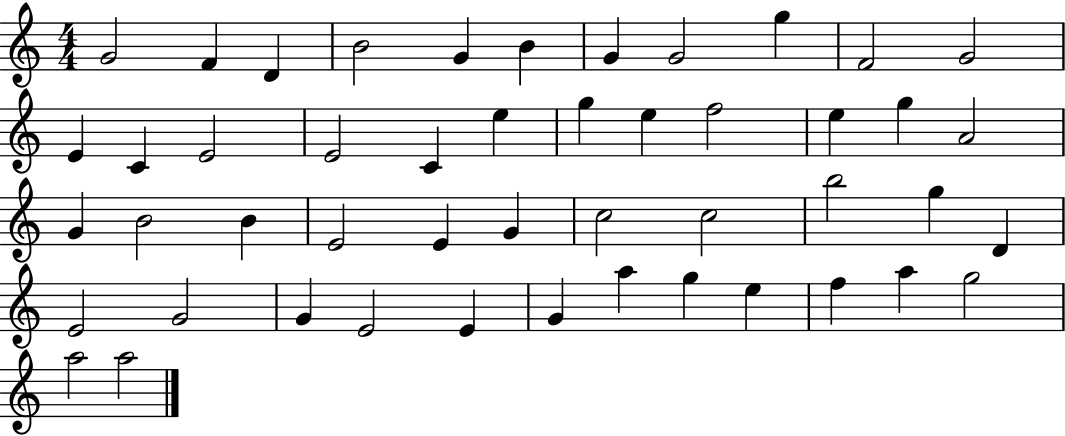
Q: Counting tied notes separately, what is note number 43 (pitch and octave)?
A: E5